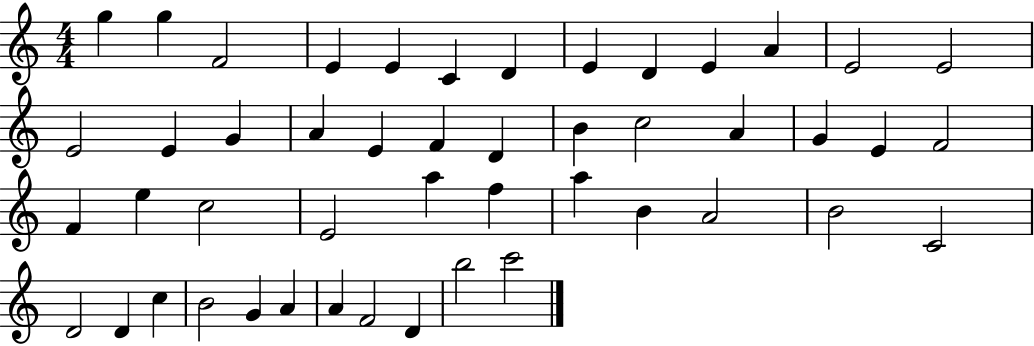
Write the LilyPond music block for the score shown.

{
  \clef treble
  \numericTimeSignature
  \time 4/4
  \key c \major
  g''4 g''4 f'2 | e'4 e'4 c'4 d'4 | e'4 d'4 e'4 a'4 | e'2 e'2 | \break e'2 e'4 g'4 | a'4 e'4 f'4 d'4 | b'4 c''2 a'4 | g'4 e'4 f'2 | \break f'4 e''4 c''2 | e'2 a''4 f''4 | a''4 b'4 a'2 | b'2 c'2 | \break d'2 d'4 c''4 | b'2 g'4 a'4 | a'4 f'2 d'4 | b''2 c'''2 | \break \bar "|."
}